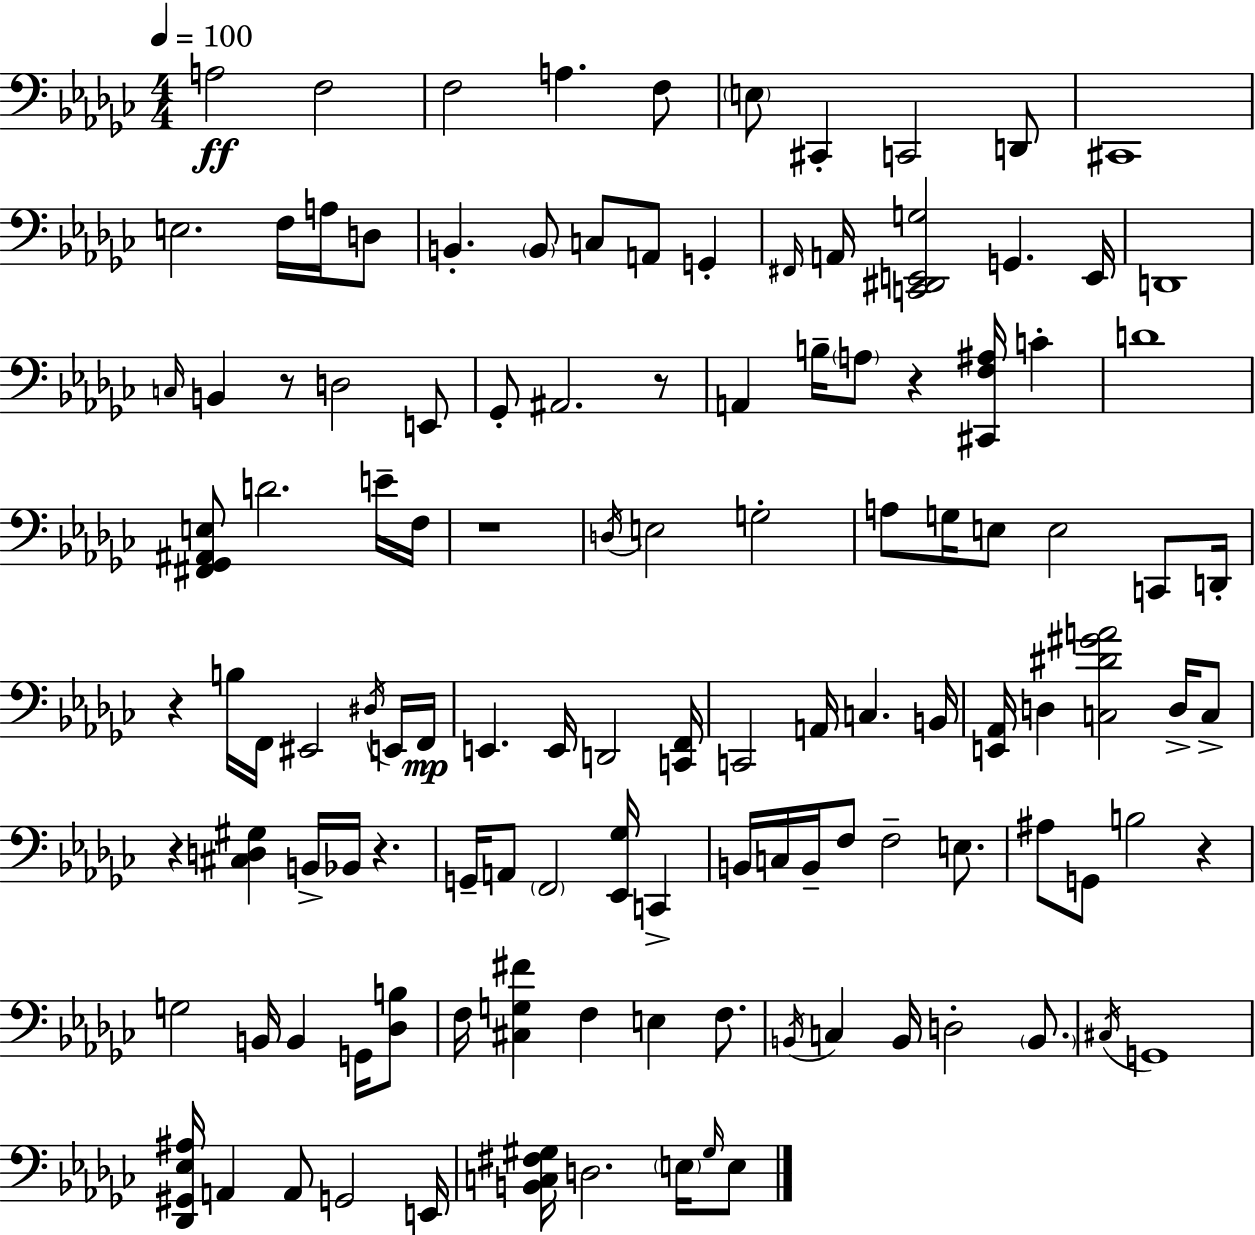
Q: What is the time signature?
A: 4/4